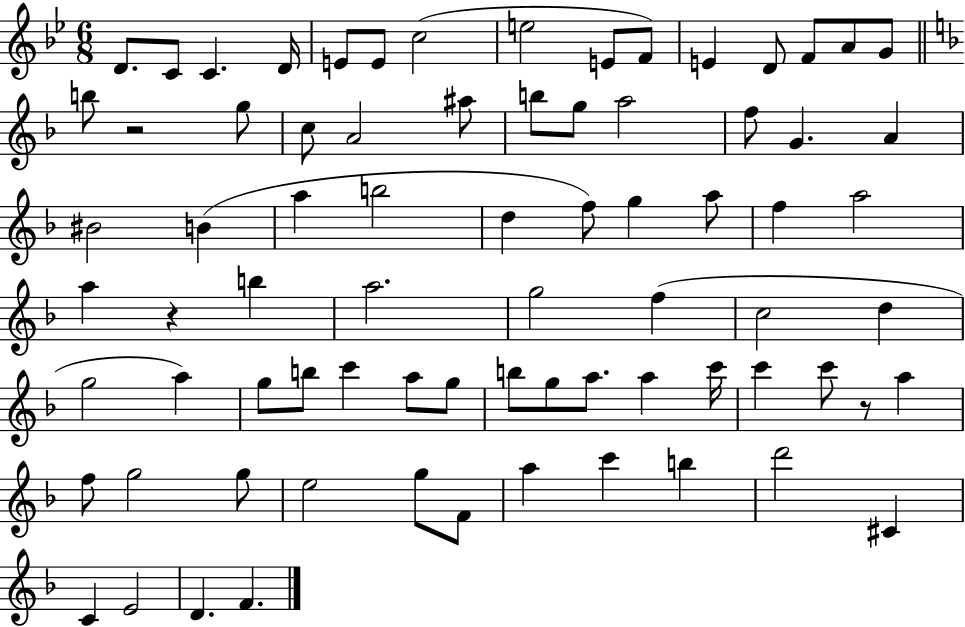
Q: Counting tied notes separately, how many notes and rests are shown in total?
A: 76